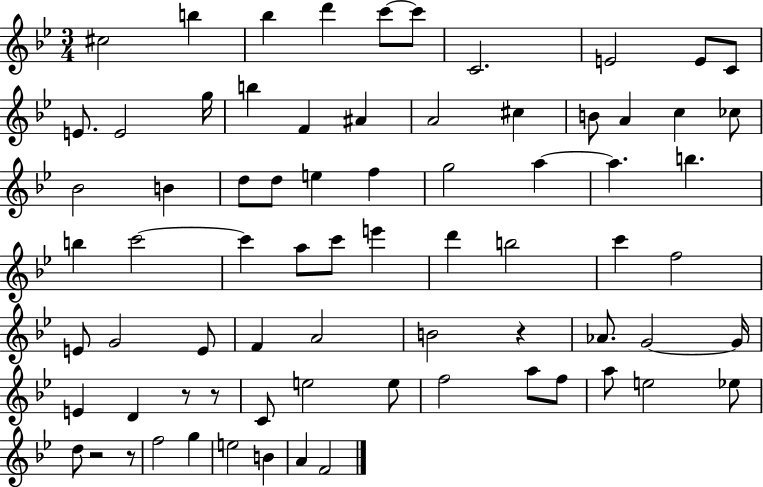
{
  \clef treble
  \numericTimeSignature
  \time 3/4
  \key bes \major
  cis''2 b''4 | bes''4 d'''4 c'''8~ c'''8 | c'2. | e'2 e'8 c'8 | \break e'8. e'2 g''16 | b''4 f'4 ais'4 | a'2 cis''4 | b'8 a'4 c''4 ces''8 | \break bes'2 b'4 | d''8 d''8 e''4 f''4 | g''2 a''4~ | a''4. b''4. | \break b''4 c'''2~ | c'''4 a''8 c'''8 e'''4 | d'''4 b''2 | c'''4 f''2 | \break e'8 g'2 e'8 | f'4 a'2 | b'2 r4 | aes'8. g'2~ g'16 | \break e'4 d'4 r8 r8 | c'8 e''2 e''8 | f''2 a''8 f''8 | a''8 e''2 ees''8 | \break d''8 r2 r8 | f''2 g''4 | e''2 b'4 | a'4 f'2 | \break \bar "|."
}